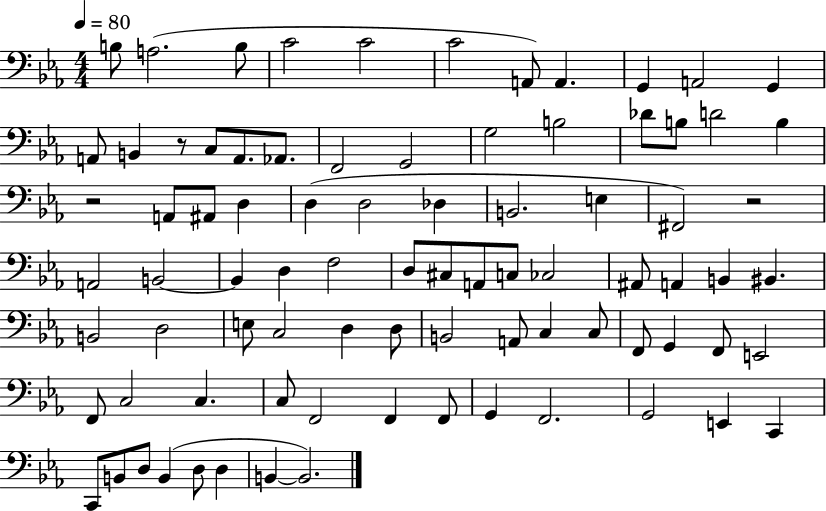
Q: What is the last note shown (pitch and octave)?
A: B2